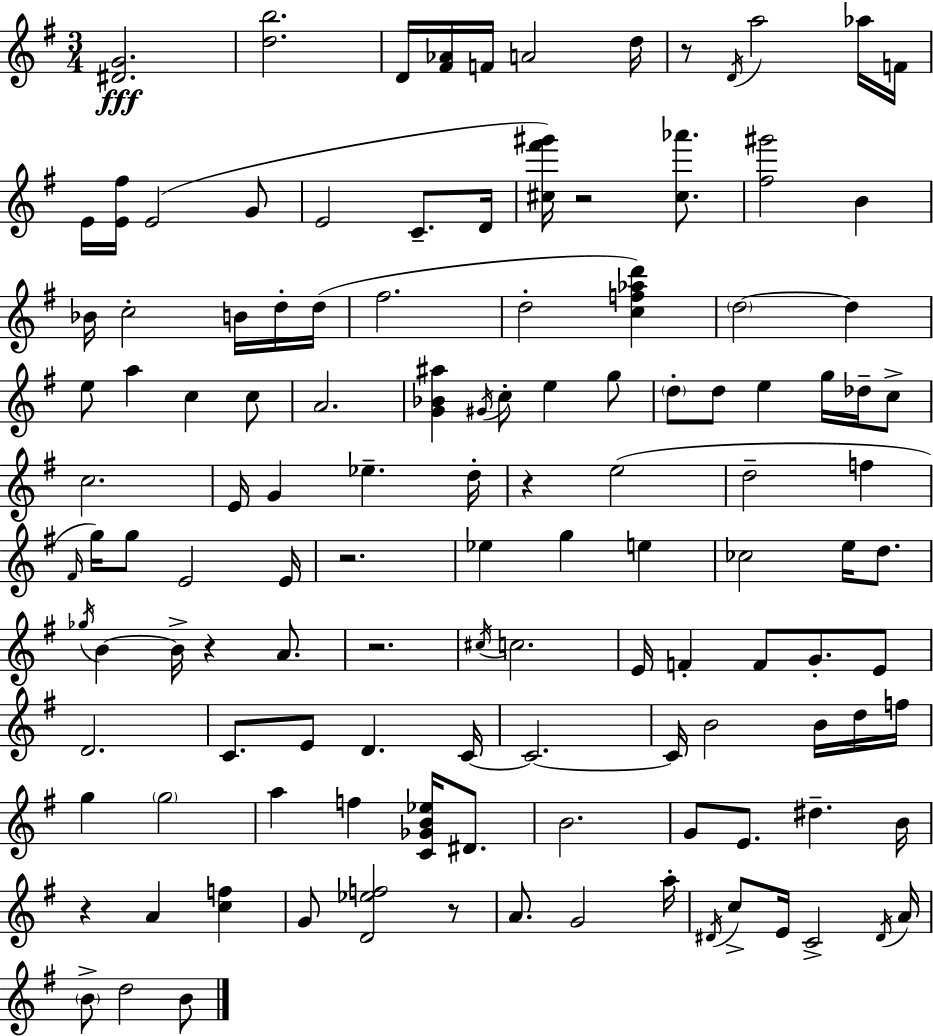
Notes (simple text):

[D#4,G4]/h. [D5,B5]/h. D4/s [F#4,Ab4]/s F4/s A4/h D5/s R/e {D4/s} A5/h Ab5/s F4/s E4/s [E4,F#5]/s E4/h G4/e E4/h C4/e. D4/s [C#5,F#6,G#6]/s R/h [C#5,Ab6]/e. [F#5,G#6]/h B4/q Bb4/s C5/h B4/s D5/s D5/s F#5/h. D5/h [C5,F5,Ab5,D6]/q D5/h D5/q E5/e A5/q C5/q C5/e A4/h. [G4,Bb4,A#5]/q {G#4/s} C5/e E5/q G5/e D5/e D5/e E5/q G5/s Db5/s C5/e C5/h. E4/s G4/q Eb5/q. D5/s R/q E5/h D5/h F5/q {F#4/s} G5/s G5/e E4/h E4/s R/h. Eb5/q G5/q E5/q Cb5/h E5/s D5/e. {Gb5/s} B4/q B4/s R/q A4/e. R/h. {C#5/s} C5/h. E4/s F4/q F4/e G4/e. E4/e D4/h. C4/e. E4/e D4/q. C4/s C4/h. C4/s B4/h B4/s D5/s F5/s G5/q G5/h A5/q F5/q [C4,Gb4,B4,Eb5]/s D#4/e. B4/h. G4/e E4/e. D#5/q. B4/s R/q A4/q [C5,F5]/q G4/e [D4,Eb5,F5]/h R/e A4/e. G4/h A5/s {D#4/s} C5/e E4/s C4/h {D#4/s} A4/s B4/e D5/h B4/e